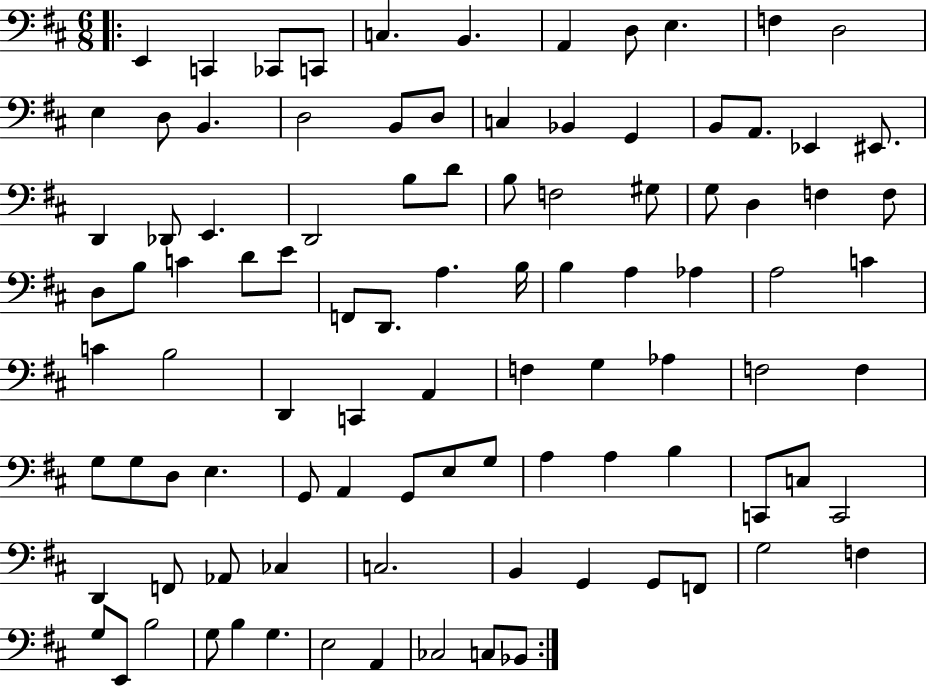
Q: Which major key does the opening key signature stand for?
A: D major